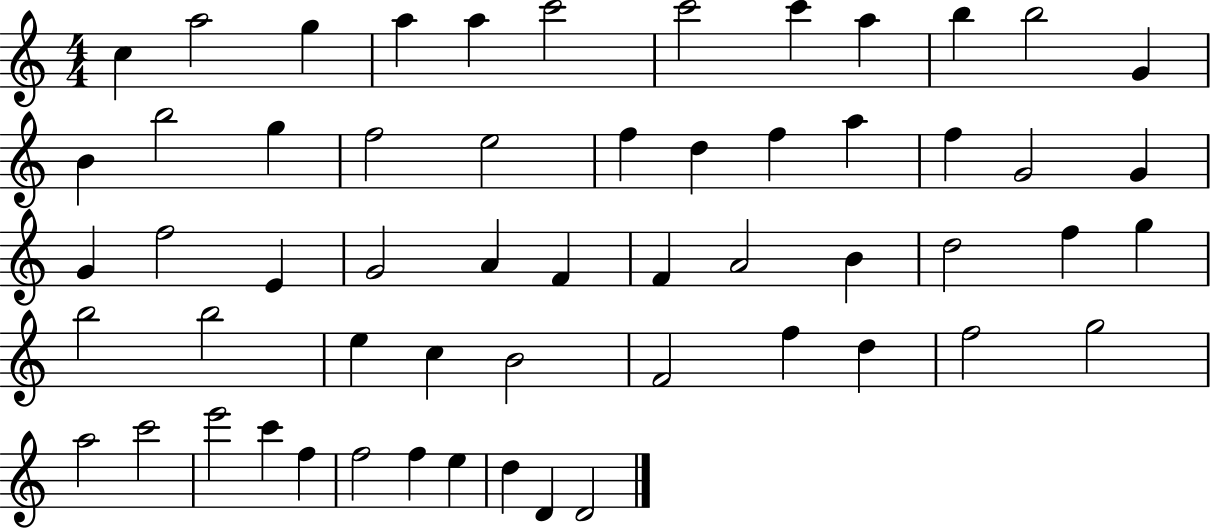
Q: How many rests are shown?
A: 0